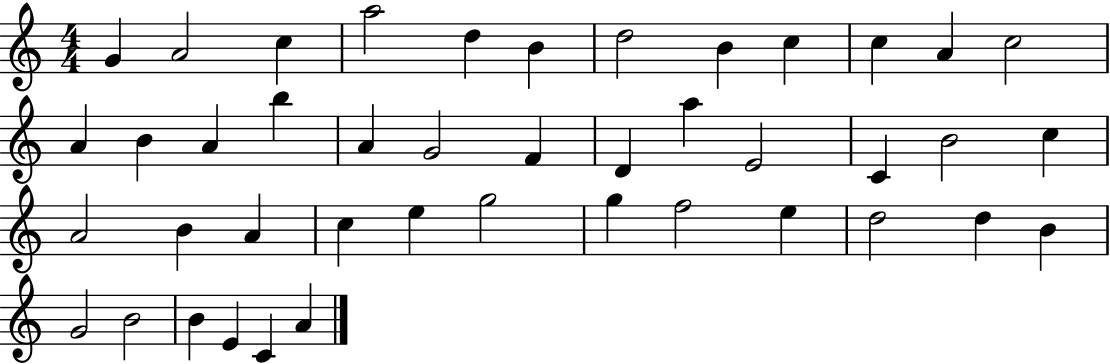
X:1
T:
M:4/4
L:1/8
K:C
G2 A4 c2 | a4 d2 B2 | d4 B2 c2 | c2 A2 c4 |
A2 B2 A2 b2 | A2 G4 F2 | D2 a2 E4 | C2 B4 c2 |
A4 B2 A2 | c2 e2 g4 | g2 f4 e2 | d4 d2 B2 |
G4 B4 | B2 E2 C2 A2 |]